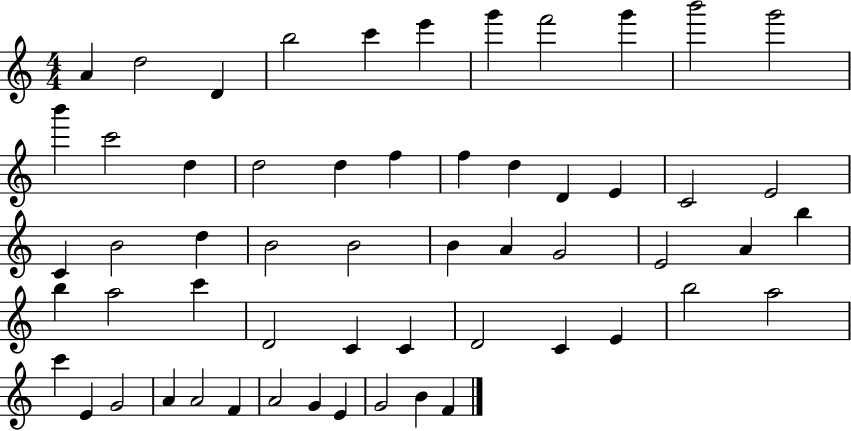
A4/q D5/h D4/q B5/h C6/q E6/q G6/q F6/h G6/q B6/h G6/h B6/q C6/h D5/q D5/h D5/q F5/q F5/q D5/q D4/q E4/q C4/h E4/h C4/q B4/h D5/q B4/h B4/h B4/q A4/q G4/h E4/h A4/q B5/q B5/q A5/h C6/q D4/h C4/q C4/q D4/h C4/q E4/q B5/h A5/h C6/q E4/q G4/h A4/q A4/h F4/q A4/h G4/q E4/q G4/h B4/q F4/q